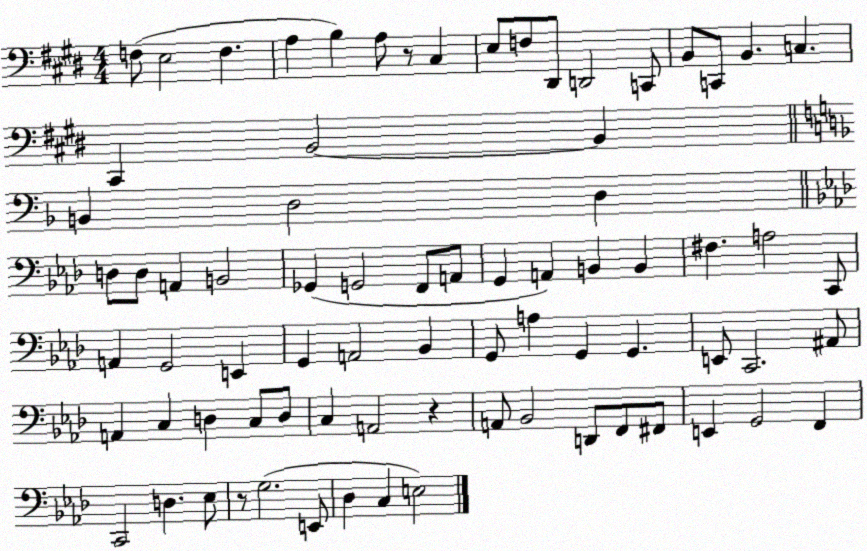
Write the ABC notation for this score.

X:1
T:
M:4/4
L:1/8
K:E clef=bass
(=F, E,4 =F,3 | A,2 B,2) A, z C,2 | E, =F, D,, =D,,4 =C,, | B,, =C,, B,,3 =C,3 |
C,,2 B,,4- B,,2 ||
K:Dm clef=bass
=B,,2 D,4 D,2 ||
K:Ab clef=bass
=D, =D, =A,,2 =B,,4 | (_G,,2 =G,,4 F,, =A,, | G,,2 =A,,2) =B,,2 =B,,2 | ^F,3 =A,4 C,, |
=A,,2 G,,4 =E,,2 | G,,2 =A,,4 B,,2 | G,, =A,2 G,,2 G,,3 | =E,, C,,6 ^A,, |
=A,,2 C,2 =D,2 C, =D, | C,2 =A,,4 z2 | =A,, B,,4 =D,, F,, ^F,, | =E,,2 G,,4 F,,2 |
C,,4 =D,3 E, | z (G,6 =E,, | D,2 C,2 =E,4) |]